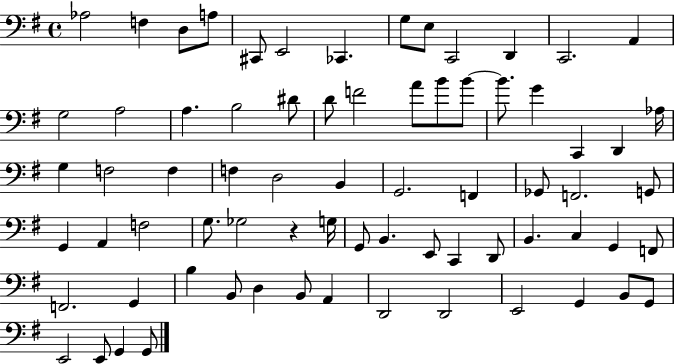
Ab3/h F3/q D3/e A3/e C#2/e E2/h Cb2/q. G3/e E3/e C2/h D2/q C2/h. A2/q G3/h A3/h A3/q. B3/h D#4/e D4/e F4/h A4/e B4/e B4/e B4/e. G4/q C2/q D2/q Ab3/s G3/q F3/h F3/q F3/q D3/h B2/q G2/h. F2/q Gb2/e F2/h. G2/e G2/q A2/q F3/h G3/e. Gb3/h R/q G3/s G2/e B2/q. E2/e C2/q D2/e B2/q. C3/q G2/q F2/e F2/h. G2/q B3/q B2/e D3/q B2/e A2/q D2/h D2/h E2/h G2/q B2/e G2/e E2/h E2/e G2/q G2/e